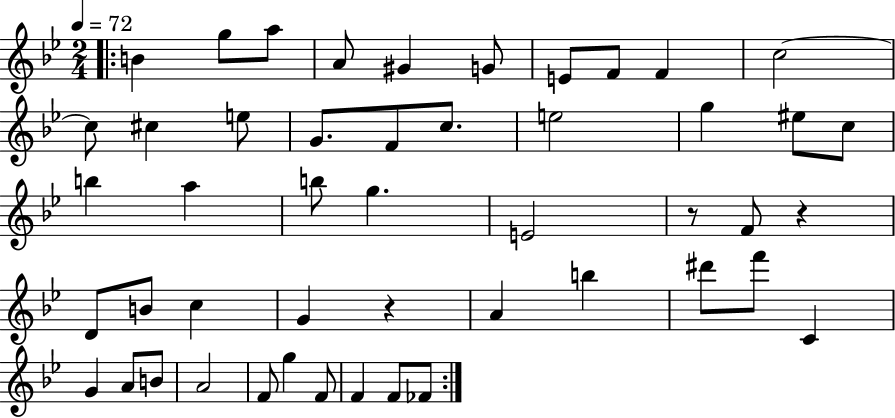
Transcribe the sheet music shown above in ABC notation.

X:1
T:
M:2/4
L:1/8
Q:1/4=72
K:Bb
|: =B2 g a | A ^G2 =G | =E F F2 | c4- |
c ^c2 =e | G3/2 F c3/2 | =e4 | g2 ^e c |
=b2 a2 | =b g3 | =E4 | z F z2 |
D =B c2 | G2 z2 | A2 =b2 | ^d' f' C2 |
G2 A =B | A4 | F g2 F | F2 F _F :|